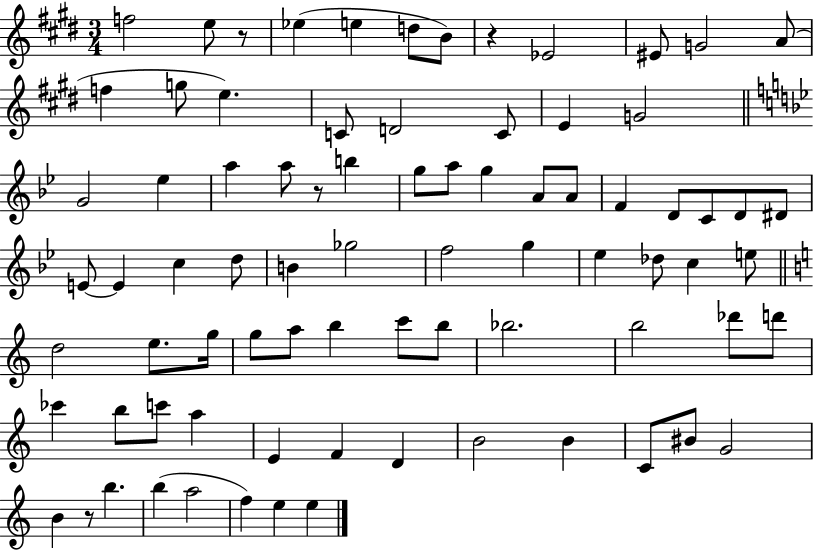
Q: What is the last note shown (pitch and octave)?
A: E5